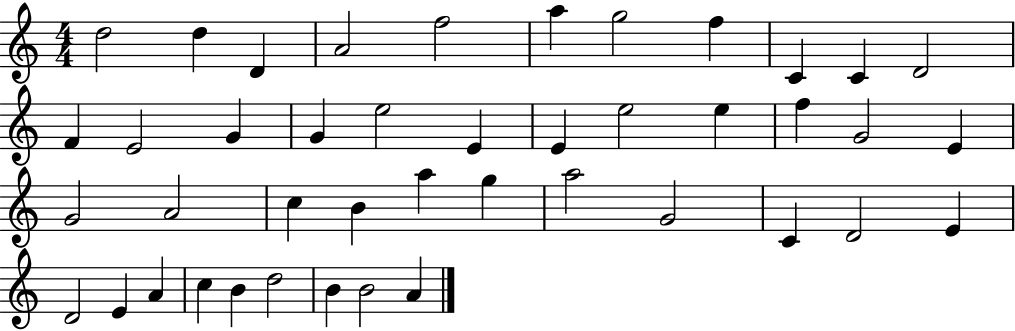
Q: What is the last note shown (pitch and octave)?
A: A4